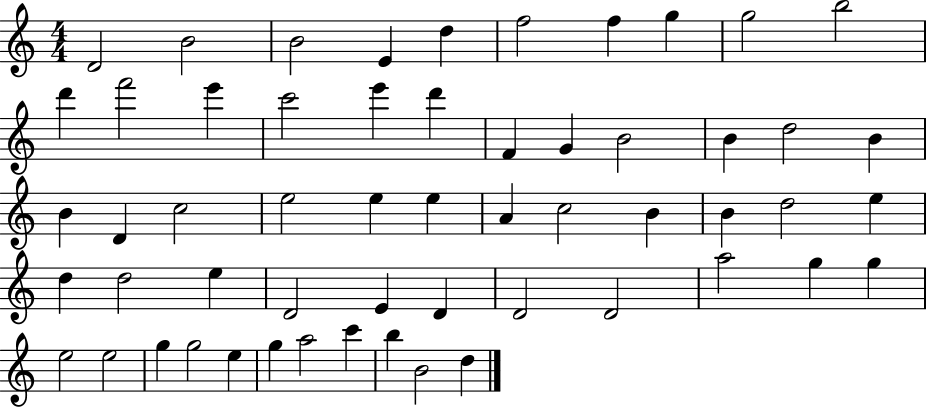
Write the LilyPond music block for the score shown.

{
  \clef treble
  \numericTimeSignature
  \time 4/4
  \key c \major
  d'2 b'2 | b'2 e'4 d''4 | f''2 f''4 g''4 | g''2 b''2 | \break d'''4 f'''2 e'''4 | c'''2 e'''4 d'''4 | f'4 g'4 b'2 | b'4 d''2 b'4 | \break b'4 d'4 c''2 | e''2 e''4 e''4 | a'4 c''2 b'4 | b'4 d''2 e''4 | \break d''4 d''2 e''4 | d'2 e'4 d'4 | d'2 d'2 | a''2 g''4 g''4 | \break e''2 e''2 | g''4 g''2 e''4 | g''4 a''2 c'''4 | b''4 b'2 d''4 | \break \bar "|."
}